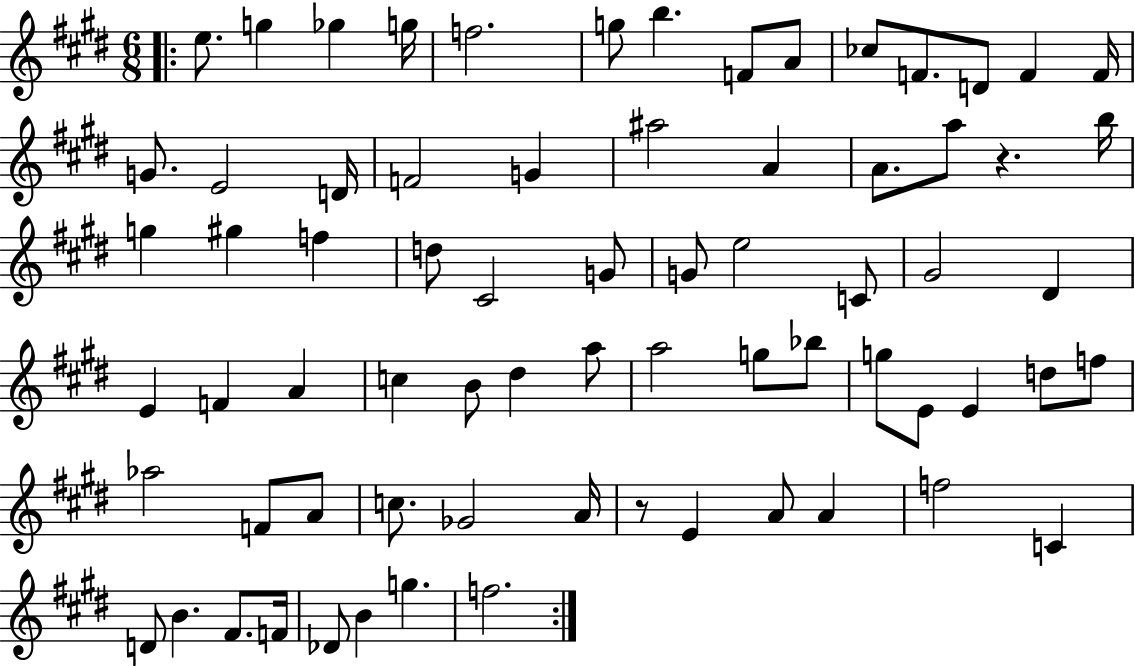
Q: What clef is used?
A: treble